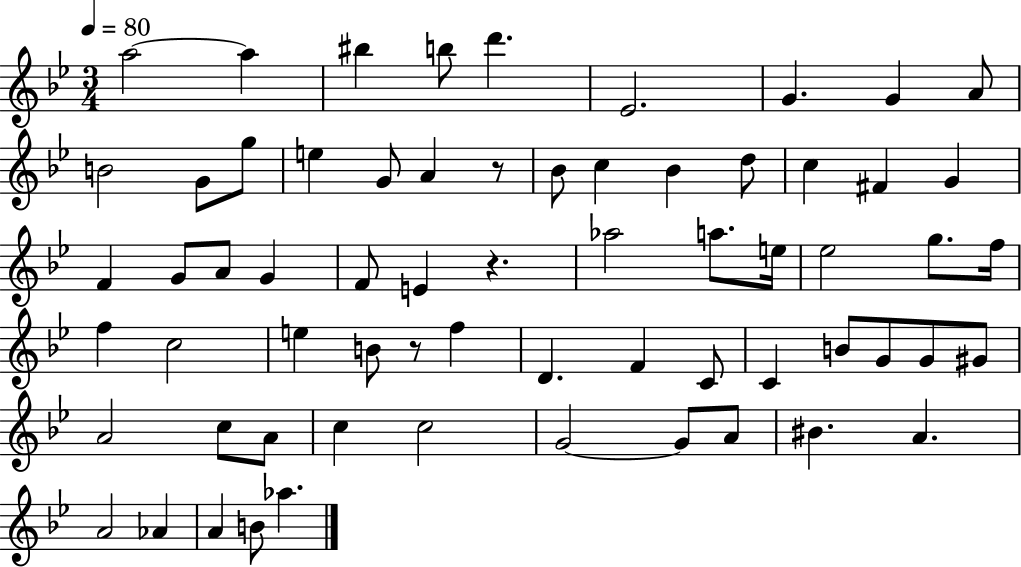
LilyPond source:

{
  \clef treble
  \numericTimeSignature
  \time 3/4
  \key bes \major
  \tempo 4 = 80
  a''2~ a''4 | bis''4 b''8 d'''4. | ees'2. | g'4. g'4 a'8 | \break b'2 g'8 g''8 | e''4 g'8 a'4 r8 | bes'8 c''4 bes'4 d''8 | c''4 fis'4 g'4 | \break f'4 g'8 a'8 g'4 | f'8 e'4 r4. | aes''2 a''8. e''16 | ees''2 g''8. f''16 | \break f''4 c''2 | e''4 b'8 r8 f''4 | d'4. f'4 c'8 | c'4 b'8 g'8 g'8 gis'8 | \break a'2 c''8 a'8 | c''4 c''2 | g'2~ g'8 a'8 | bis'4. a'4. | \break a'2 aes'4 | a'4 b'8 aes''4. | \bar "|."
}